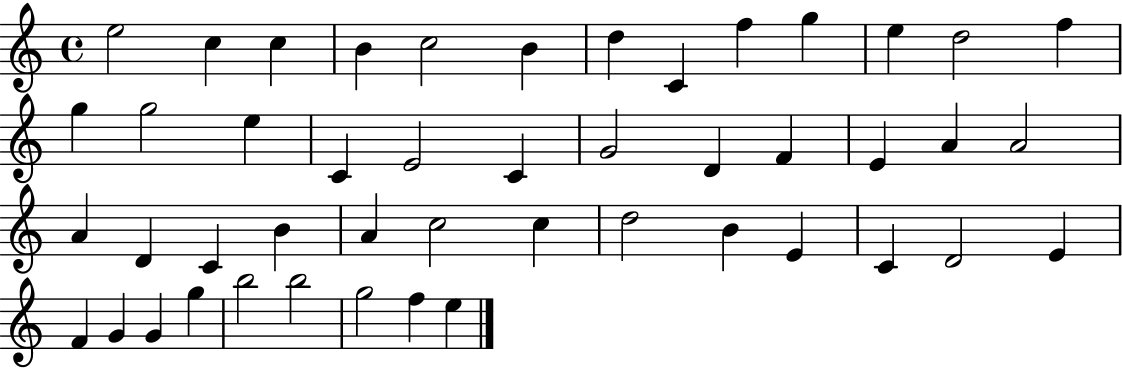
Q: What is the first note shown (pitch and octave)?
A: E5